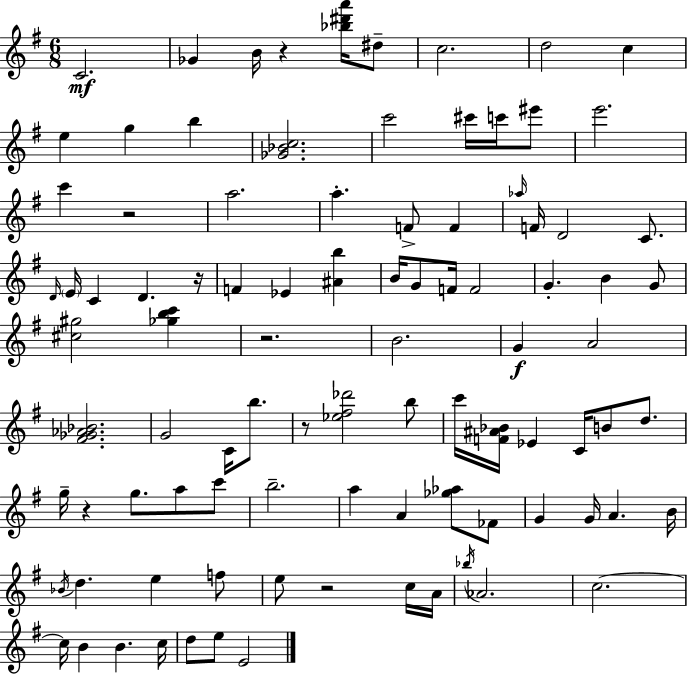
X:1
T:
M:6/8
L:1/8
K:G
!mf!C6 | _G2 B/2 z2 [_b^d'a']/2 !tenuto!^d | c6 | d4 c2 |
e2 g2 b2 | [_G_Bc]6 | c'4 ^c'/2 =c'/2 ^e' | e'6 |
c'2 z4 | a6 | .a3 !accent!=F =F2 | {_a/2} =F/2 D4 C3/2 |
{D/2} E/2 C2 D3 z/2 | =F2 _E2 [^Ab]2 | B/2 G =F/2 =F4 | .G3 B2 G |
[^c^g]4 [_gb=c']2 | z6 | B6 | !f!G2 A4 |
[F_G_A_B]6 | G4 C/2 b3/2 | z [_ef_d']4 b | c'/2 [=F^A_B]/2 _E2 C/2 =B d3/2 |
!tenuto!g/2 z2 g3/2 a c' | !tenuto!b6 | a2 A2 [_g_a] _F | G2 G/2 A3 B/2 |
{/_B/2} d3 e2 =f | e z4 c/2 A/2 | {/_b/2} _A6 | c6- |
c/2 B2 B3 c/2 | d e E4 |]